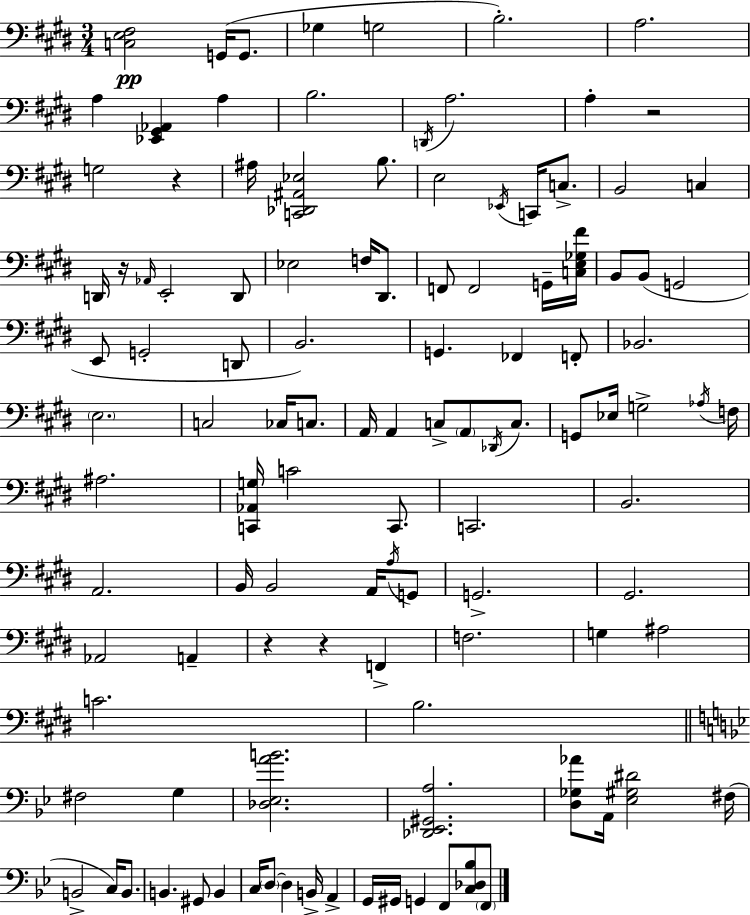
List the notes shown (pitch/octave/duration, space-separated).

[C3,E3,F#3]/h G2/s G2/e. Gb3/q G3/h B3/h. A3/h. A3/q [Eb2,G#2,Ab2]/q A3/q B3/h. {D2/s} A3/h. A3/q R/h G3/h R/q A#3/s [C2,Db2,A#2,Eb3]/h B3/e. E3/h {Eb2/s} C2/s C3/e. B2/h C3/q D2/s R/s {Ab2/s} E2/h D2/e Eb3/h F3/s D#2/e. F2/e F2/h G2/s [C3,E3,Gb3,F#4]/s B2/e B2/e G2/h E2/e G2/h D2/e B2/h. G2/q. Fb2/q F2/e Bb2/h. E3/h. C3/h Cb3/s C3/e. A2/s A2/q C3/e A2/e {Db2/s} C3/e. G2/e Eb3/s G3/h {Ab3/s} F3/s A#3/h. [C2,Ab2,G3]/s C4/h C2/e. C2/h. B2/h. A2/h. B2/s B2/h A2/s {A3/s} G2/e G2/h. G#2/h. Ab2/h A2/q R/q R/q F2/q F3/h. G3/q A#3/h C4/h. B3/h. F#3/h G3/q [Db3,Eb3,A4,B4]/h. [Db2,Eb2,G#2,A3]/h. [D3,Gb3,Ab4]/e A2/s [Eb3,G#3,D#4]/h F#3/s B2/h C3/s B2/e. B2/q. G#2/e B2/q C3/s D3/e D3/q B2/s A2/q G2/s G#2/s G2/q F2/e [C3,Db3,Bb3]/e F2/e